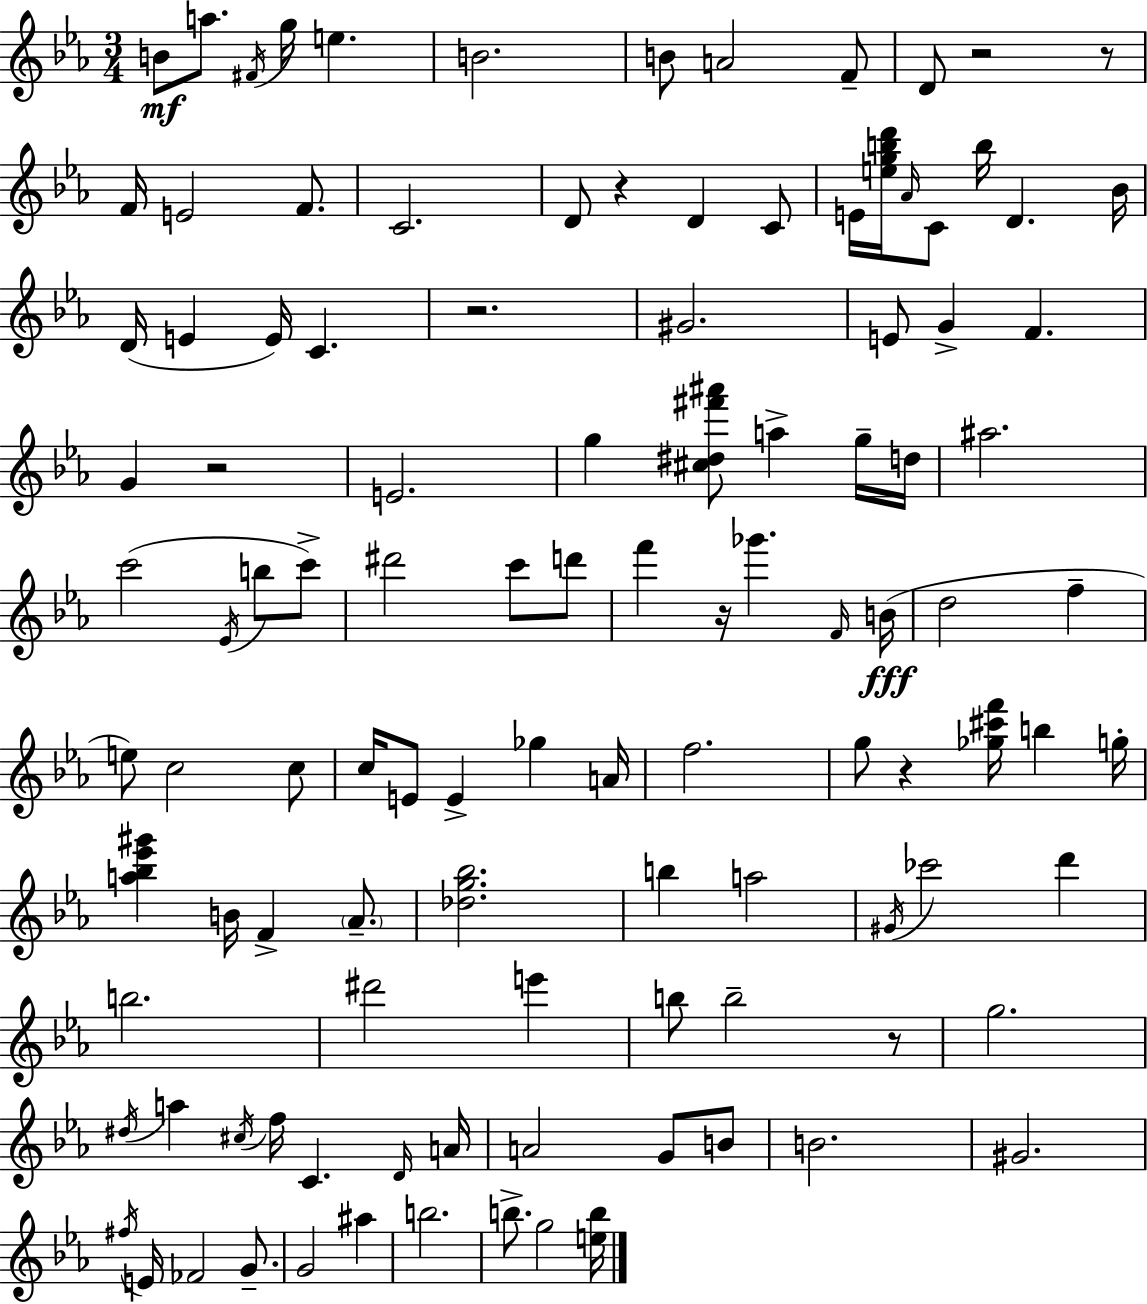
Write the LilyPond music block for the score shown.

{
  \clef treble
  \numericTimeSignature
  \time 3/4
  \key c \minor
  b'8\mf a''8. \acciaccatura { fis'16 } g''16 e''4. | b'2. | b'8 a'2 f'8-- | d'8 r2 r8 | \break f'16 e'2 f'8. | c'2. | d'8 r4 d'4 c'8 | e'16 <e'' g'' b'' d'''>16 \grace { aes'16 } c'8 b''16 d'4. bes'16 | \break d'16( e'4 e'16) c'4. | r2. | gis'2. | e'8 g'4-> f'4. | \break g'4 r2 | e'2. | g''4 <cis'' dis'' fis''' ais'''>8 a''4-> g''16-- d''16 | ais''2. | \break c'''2( \acciaccatura { ees'16 } b''8 c'''8->) | dis'''2 c'''8 d'''8 | f'''4 r16 ges'''4. \grace { f'16 }( b'16\fff | d''2 f''4-- | \break e''8) c''2 c''8 | c''16 e'8 e'4-> ges''4 a'16 | f''2. | g''8 r4 <ges'' cis''' f'''>16 b''4 g''16-. | \break <a'' bes'' ees''' gis'''>4 b'16 f'4-> \parenthesize aes'8.-- | <des'' g'' bes''>2. | b''4 a''2 | \acciaccatura { gis'16 } ces'''2 d'''4 | \break b''2. | dis'''2 e'''4 | b''8 b''2-- r8 | g''2. | \break \acciaccatura { dis''16 } a''4 \acciaccatura { cis''16 } f''16 c'4. \grace { d'16 } a'16 | a'2 g'8 b'8 | b'2. | gis'2. | \break \acciaccatura { fis''16 } e'16 fes'2 g'8.-- | g'2 ais''4 | b''2. | b''8.-> g''2 <e'' b''>16 | \break \bar "|."
}